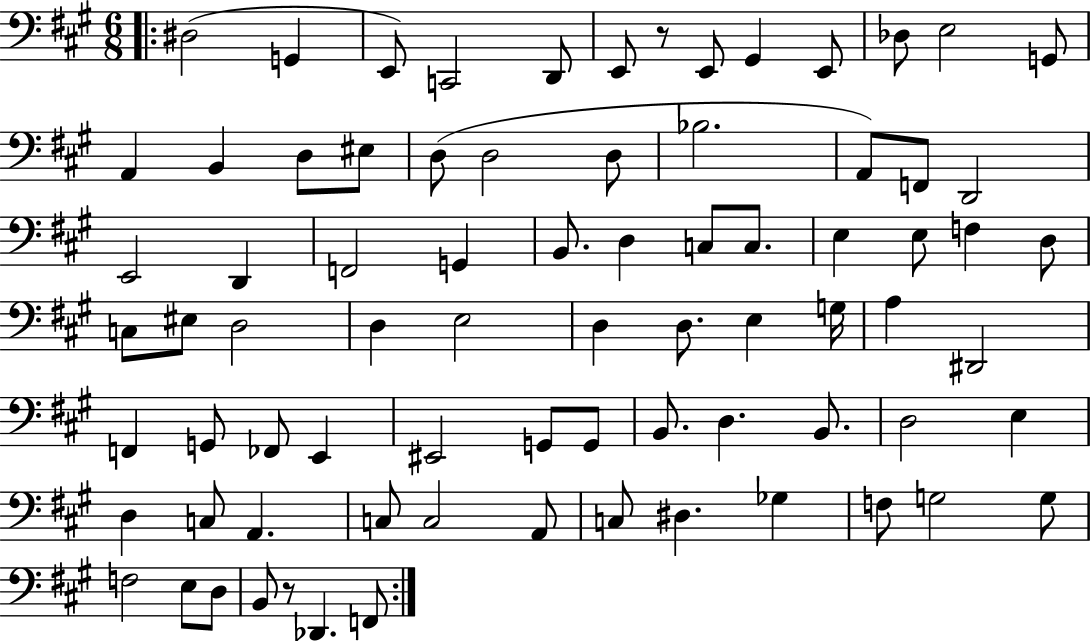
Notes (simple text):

D#3/h G2/q E2/e C2/h D2/e E2/e R/e E2/e G#2/q E2/e Db3/e E3/h G2/e A2/q B2/q D3/e E#3/e D3/e D3/h D3/e Bb3/h. A2/e F2/e D2/h E2/h D2/q F2/h G2/q B2/e. D3/q C3/e C3/e. E3/q E3/e F3/q D3/e C3/e E#3/e D3/h D3/q E3/h D3/q D3/e. E3/q G3/s A3/q D#2/h F2/q G2/e Fb2/e E2/q E#2/h G2/e G2/e B2/e. D3/q. B2/e. D3/h E3/q D3/q C3/e A2/q. C3/e C3/h A2/e C3/e D#3/q. Gb3/q F3/e G3/h G3/e F3/h E3/e D3/e B2/e R/e Db2/q. F2/e